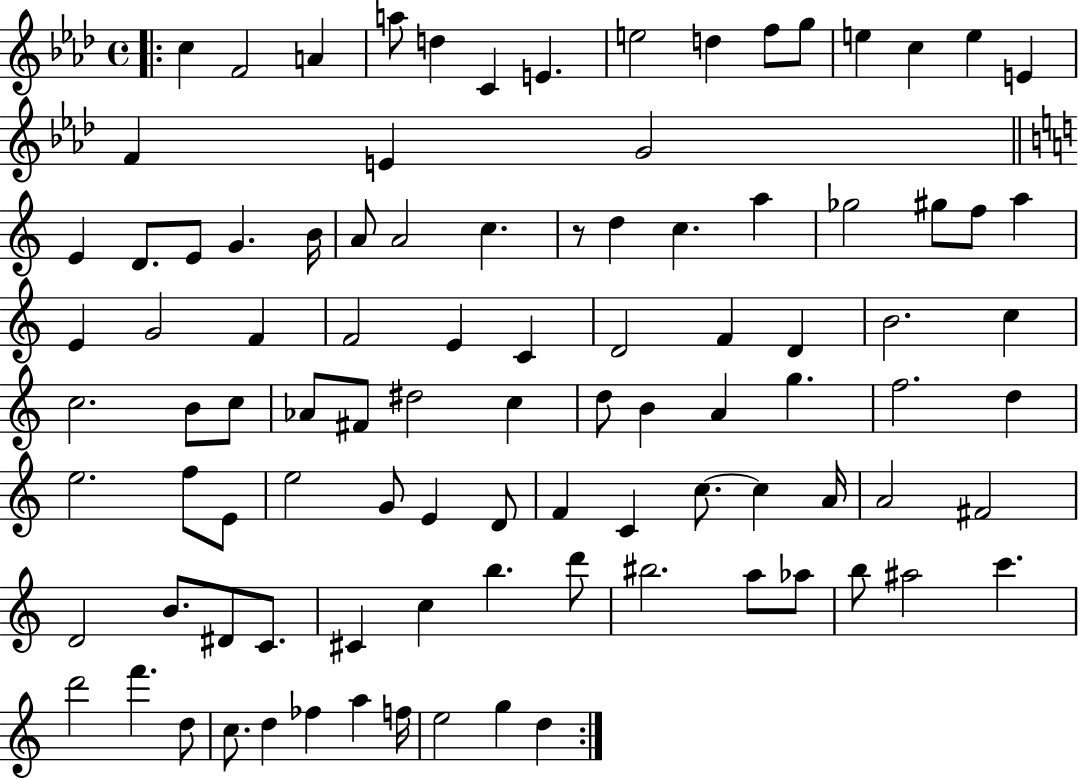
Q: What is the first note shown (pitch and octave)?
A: C5